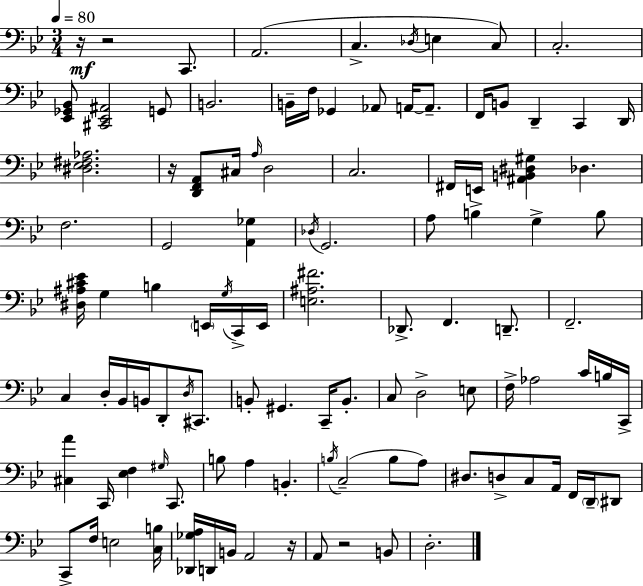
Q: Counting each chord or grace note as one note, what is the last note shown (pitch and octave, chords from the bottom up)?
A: D3